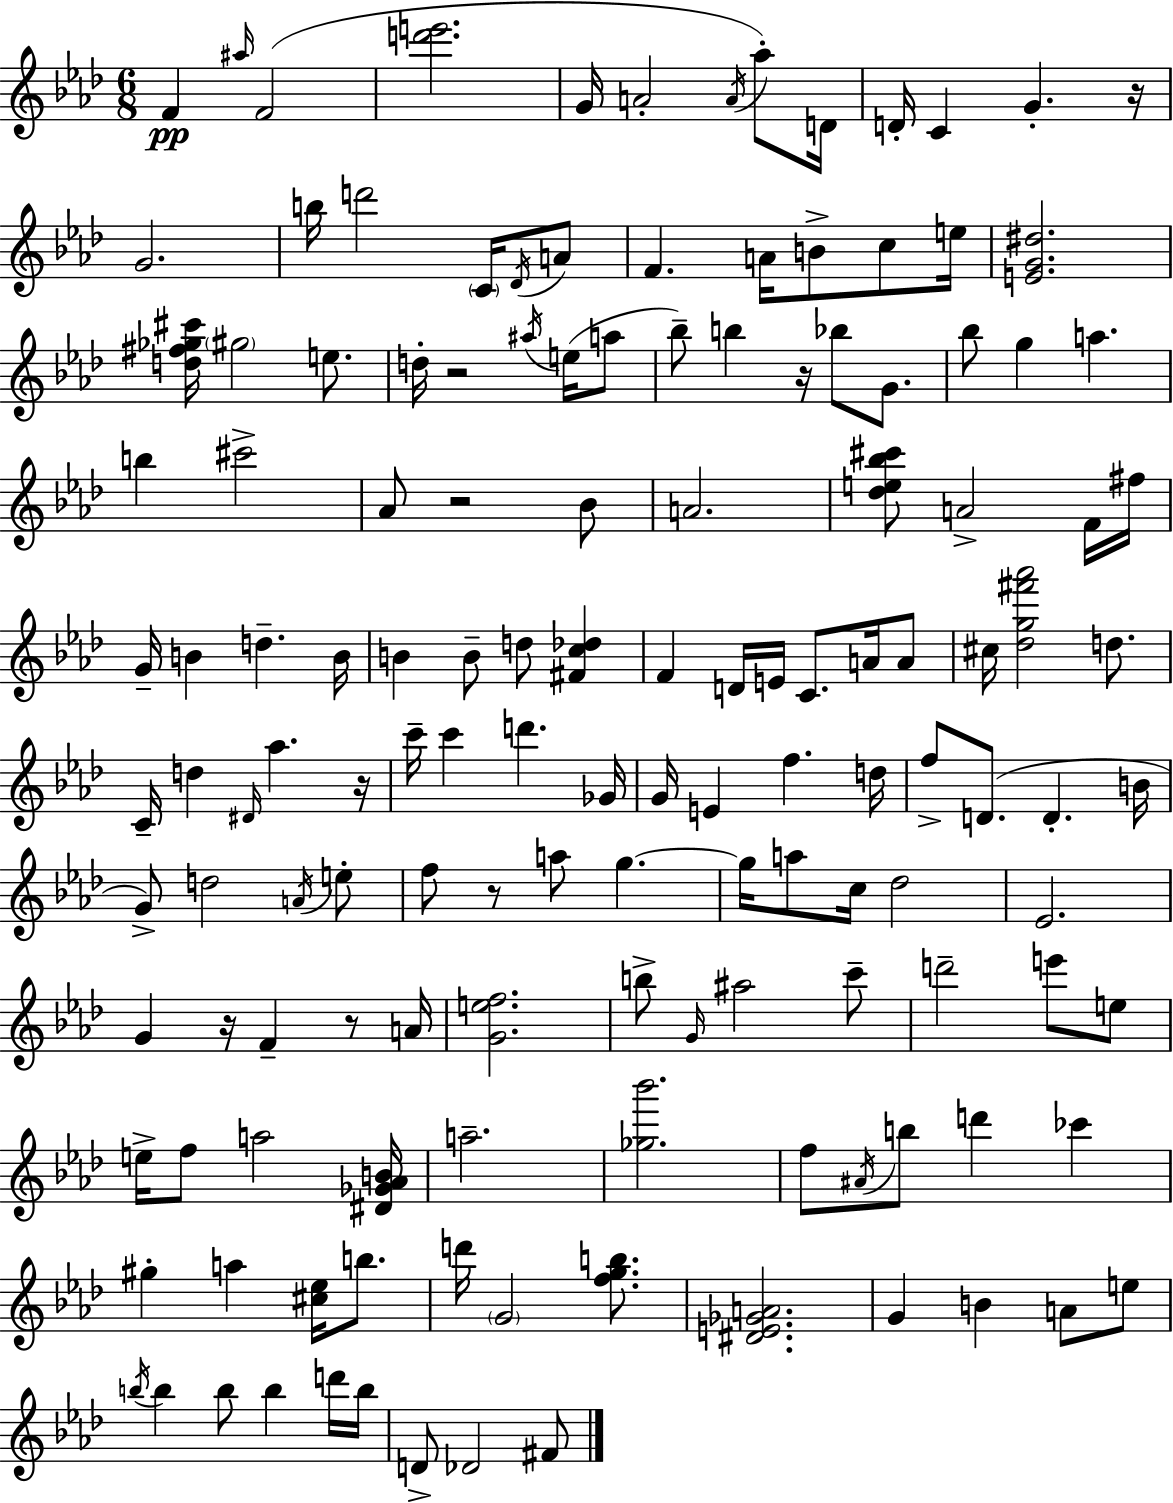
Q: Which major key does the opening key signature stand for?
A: Ab major